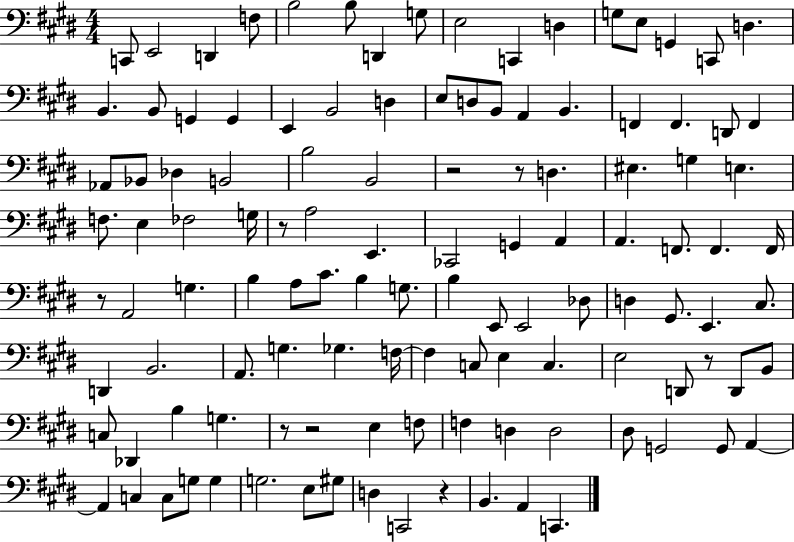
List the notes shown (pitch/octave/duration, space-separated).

C2/e E2/h D2/q F3/e B3/h B3/e D2/q G3/e E3/h C2/q D3/q G3/e E3/e G2/q C2/e D3/q. B2/q. B2/e G2/q G2/q E2/q B2/h D3/q E3/e D3/e B2/e A2/q B2/q. F2/q F2/q. D2/e F2/q Ab2/e Bb2/e Db3/q B2/h B3/h B2/h R/h R/e D3/q. E#3/q. G3/q E3/q. F3/e. E3/q Fb3/h G3/s R/e A3/h E2/q. Cb2/h G2/q A2/q A2/q. F2/e. F2/q. F2/s R/e A2/h G3/q. B3/q A3/e C#4/e. B3/q G3/e. B3/q E2/e E2/h Db3/e D3/q G#2/e. E2/q. C#3/e. D2/q B2/h. A2/e. G3/q. Gb3/q. F3/s F3/q C3/e E3/q C3/q. E3/h D2/e R/e D2/e B2/e C3/e Db2/q B3/q G3/q. R/e R/h E3/q F3/e F3/q D3/q D3/h D#3/e G2/h G2/e A2/q A2/q C3/q C3/e G3/e G3/q G3/h. E3/e G#3/e D3/q C2/h R/q B2/q. A2/q C2/q.